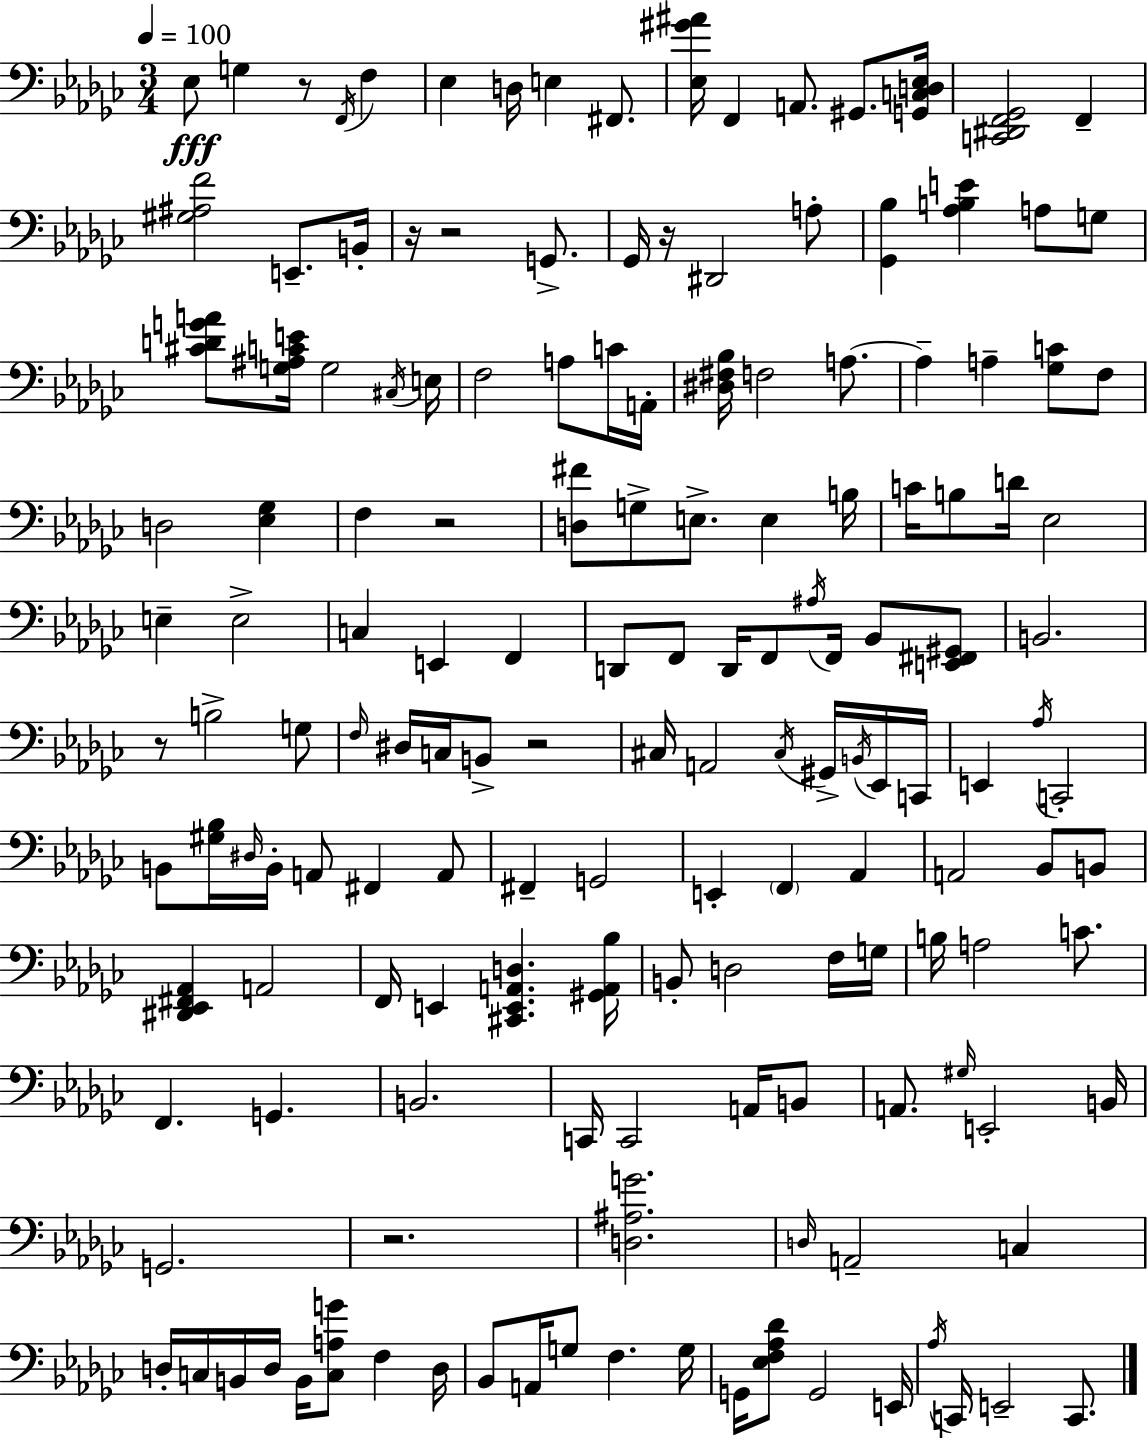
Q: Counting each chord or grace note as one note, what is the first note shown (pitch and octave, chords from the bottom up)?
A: Eb3